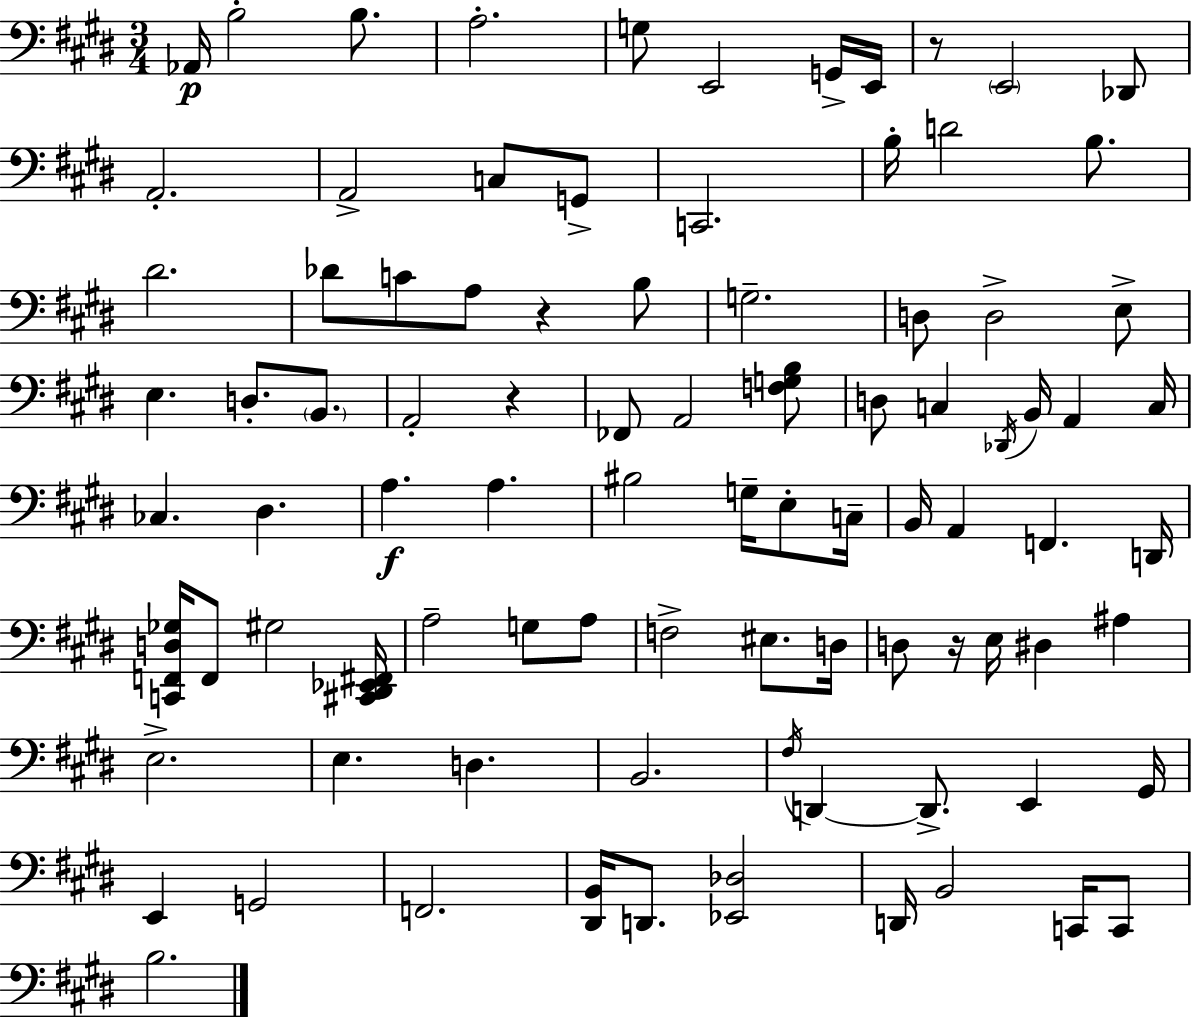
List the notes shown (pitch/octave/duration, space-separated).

Ab2/s B3/h B3/e. A3/h. G3/e E2/h G2/s E2/s R/e E2/h Db2/e A2/h. A2/h C3/e G2/e C2/h. B3/s D4/h B3/e. D#4/h. Db4/e C4/e A3/e R/q B3/e G3/h. D3/e D3/h E3/e E3/q. D3/e. B2/e. A2/h R/q Fb2/e A2/h [F3,G3,B3]/e D3/e C3/q {Db2/s} B2/s A2/q C3/s Cb3/q. D#3/q. A3/q. A3/q. B#3/h G3/s E3/e C3/s B2/s A2/q F2/q. D2/s [C2,F2,D3,Gb3]/s F2/e G#3/h [C#2,D#2,Eb2,F#2]/s A3/h G3/e A3/e F3/h E#3/e. D3/s D3/e R/s E3/s D#3/q A#3/q E3/h. E3/q. D3/q. B2/h. {F#3/s} D2/q D2/e. E2/q G#2/s E2/q G2/h F2/h. [D#2,B2]/s D2/e. [Eb2,Db3]/h D2/s B2/h C2/s C2/e B3/h.